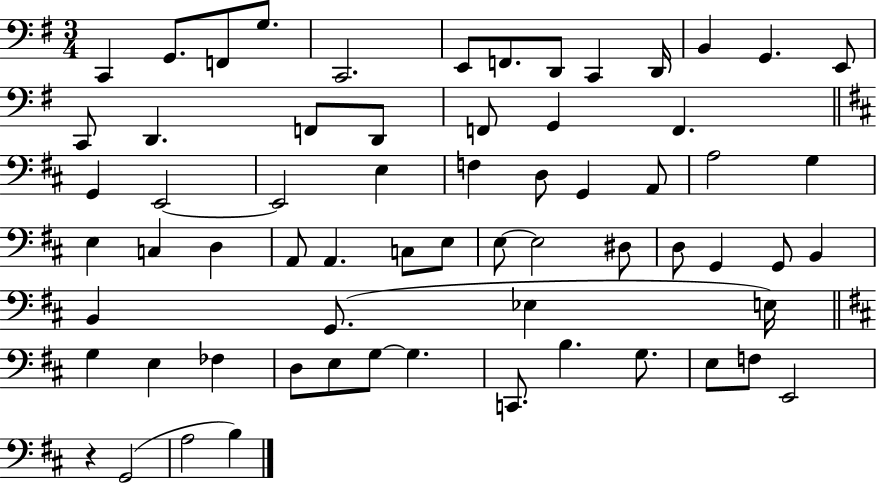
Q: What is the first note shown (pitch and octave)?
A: C2